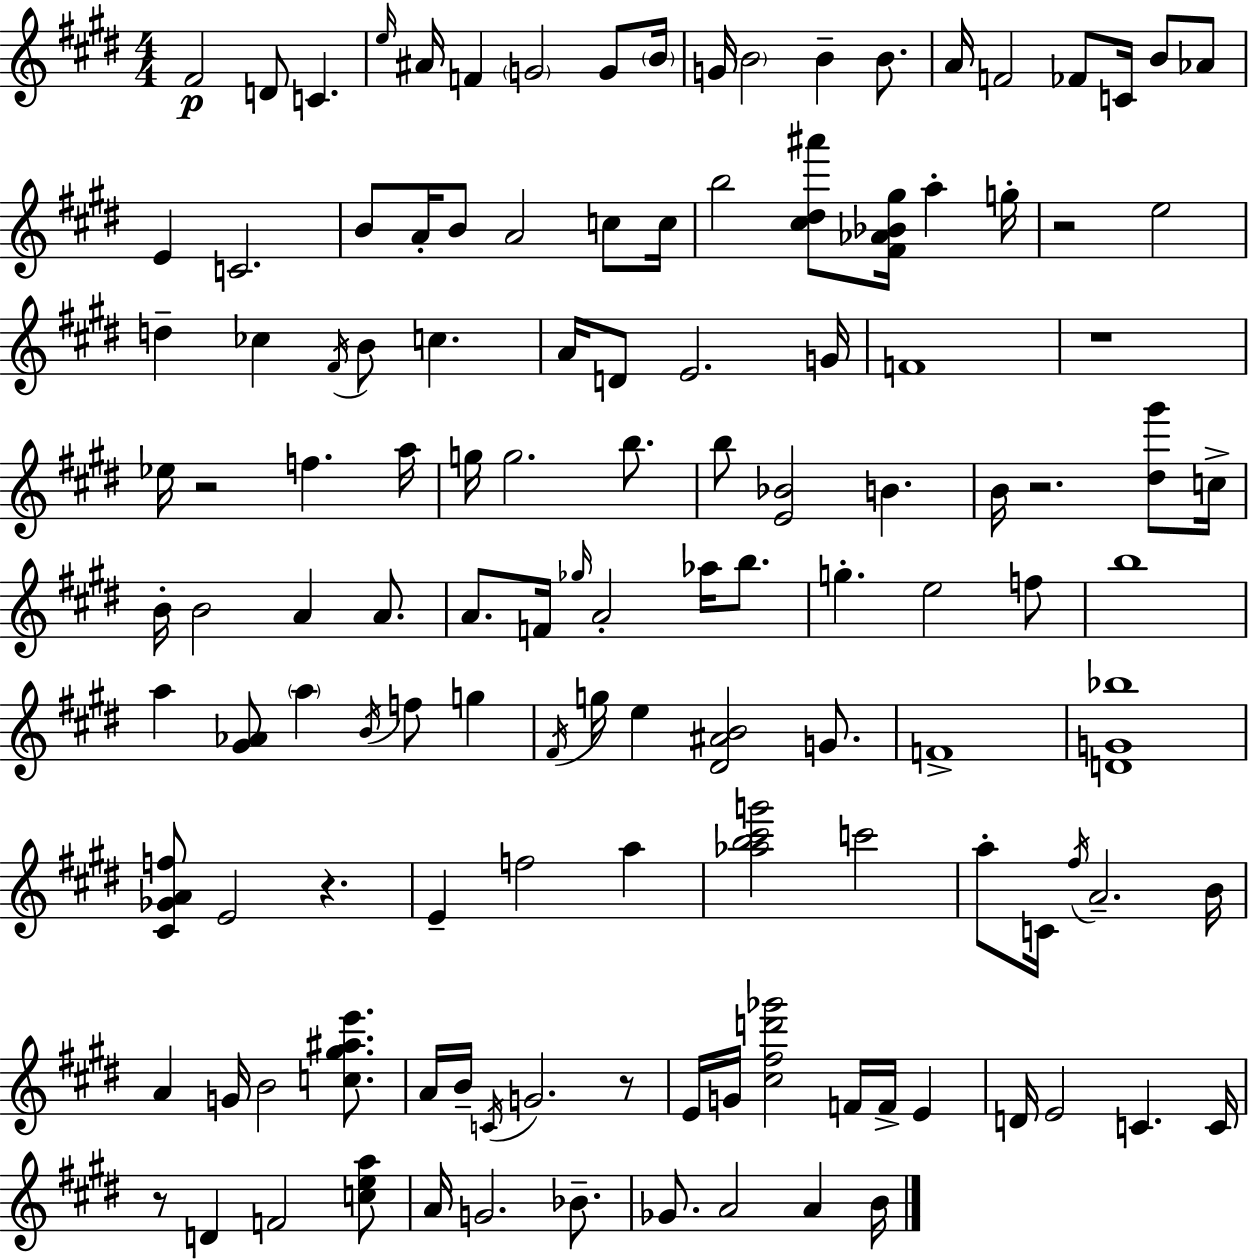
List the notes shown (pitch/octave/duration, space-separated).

F#4/h D4/e C4/q. {E5/s} A#4/s F4/q G4/h G4/e B4/s G4/s B4/h B4/q B4/e. A4/s F4/h Fb4/e C4/s B4/e Ab4/e E4/q C4/h. B4/e A4/s B4/e A4/h C5/e C5/s B5/h [C#5,D#5,A#6]/e [F#4,Ab4,Bb4,G#5]/s A5/q G5/s R/h E5/h D5/q Cb5/q {F#4/s} B4/e C5/q. A4/s D4/e E4/h. G4/s F4/w R/w Eb5/s R/h F5/q. A5/s G5/s G5/h. B5/e. B5/e [E4,Bb4]/h B4/q. B4/s R/h. [D#5,G#6]/e C5/s B4/s B4/h A4/q A4/e. A4/e. F4/s {Gb5/s} A4/h Ab5/s B5/e. G5/q. E5/h F5/e B5/w A5/q [G#4,Ab4]/e A5/q {B4/s} F5/e G5/q {F#4/s} G5/s E5/q [D#4,A#4,B4]/h G4/e. F4/w [D4,G4,Bb5]/w [C#4,Gb4,A4,F5]/e E4/h R/q. E4/q F5/h A5/q [Ab5,B5,C#6,G6]/h C6/h A5/e C4/s {F#5/s} A4/h. B4/s A4/q G4/s B4/h [C5,G#5,A#5,E6]/e. A4/s B4/s {C4/s} G4/h. R/e E4/s G4/s [C#5,F#5,D6,Gb6]/h F4/s F4/s E4/q D4/s E4/h C4/q. C4/s R/e D4/q F4/h [C5,E5,A5]/e A4/s G4/h. Bb4/e. Gb4/e. A4/h A4/q B4/s